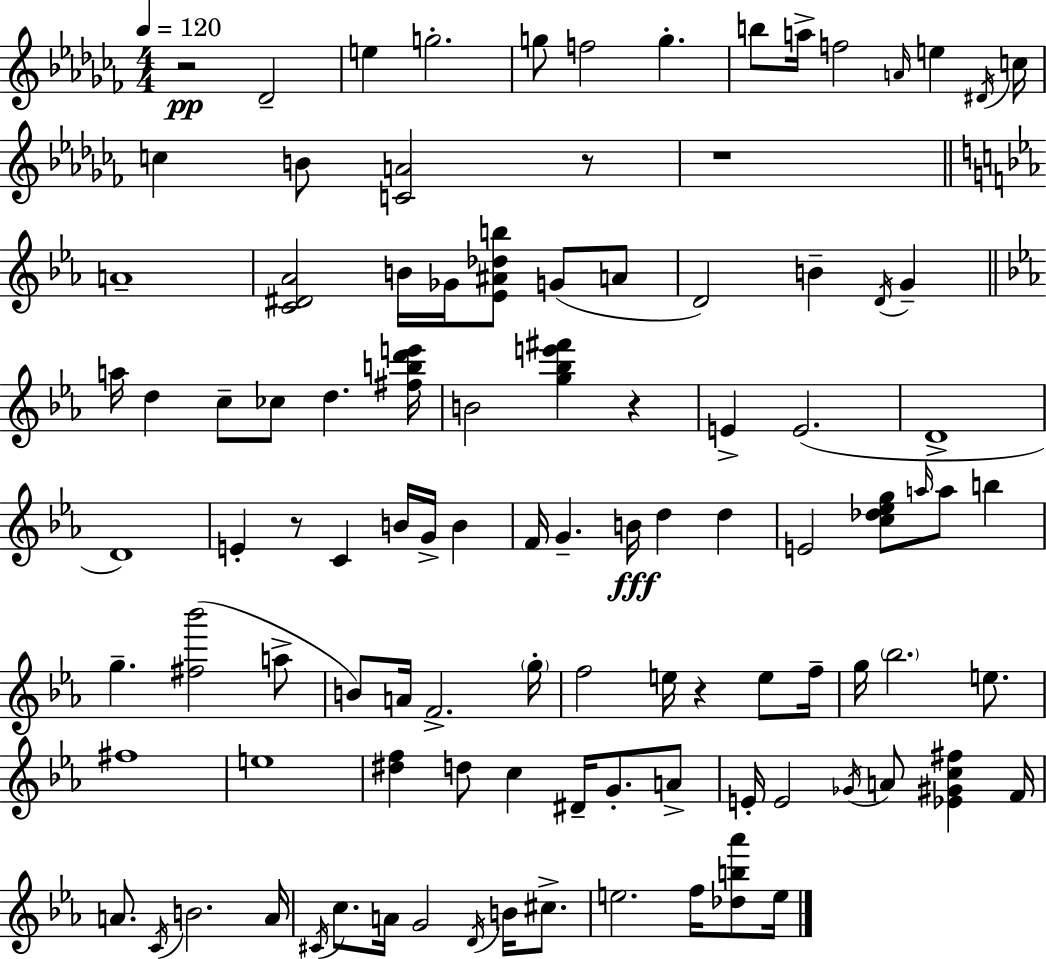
R/h Db4/h E5/q G5/h. G5/e F5/h G5/q. B5/e A5/s F5/h {A4/s} E5/q {D#4/s} C5/s C5/q B4/e [C4,A4]/h R/e R/w A4/w [C4,D#4,Ab4]/h B4/s Gb4/s [Eb4,A#4,Db5,B5]/e G4/e A4/e D4/h B4/q {D4/s} G4/q A5/s D5/q C5/e Cb5/e D5/q. [F#5,B5,D6,E6]/s B4/h [G5,Bb5,E6,F#6]/q R/q E4/q E4/h. D4/w D4/w E4/q R/e C4/q B4/s G4/s B4/q F4/s G4/q. B4/s D5/q D5/q E4/h [C5,Db5,Eb5,G5]/e {A5/s} A5/e B5/q G5/q. [F#5,Bb6]/h A5/e B4/e A4/s F4/h. G5/s F5/h E5/s R/q E5/e F5/s G5/s Bb5/h. E5/e. F#5/w E5/w [D#5,F5]/q D5/e C5/q D#4/s G4/e. A4/e E4/s E4/h {Gb4/s} A4/e [Eb4,G#4,C5,F#5]/q F4/s A4/e. {C4/s} B4/h. A4/s {C#4/s} C5/e. A4/s G4/h {D4/s} B4/s C#5/e. E5/h. F5/s [Db5,B5,Ab6]/e E5/s